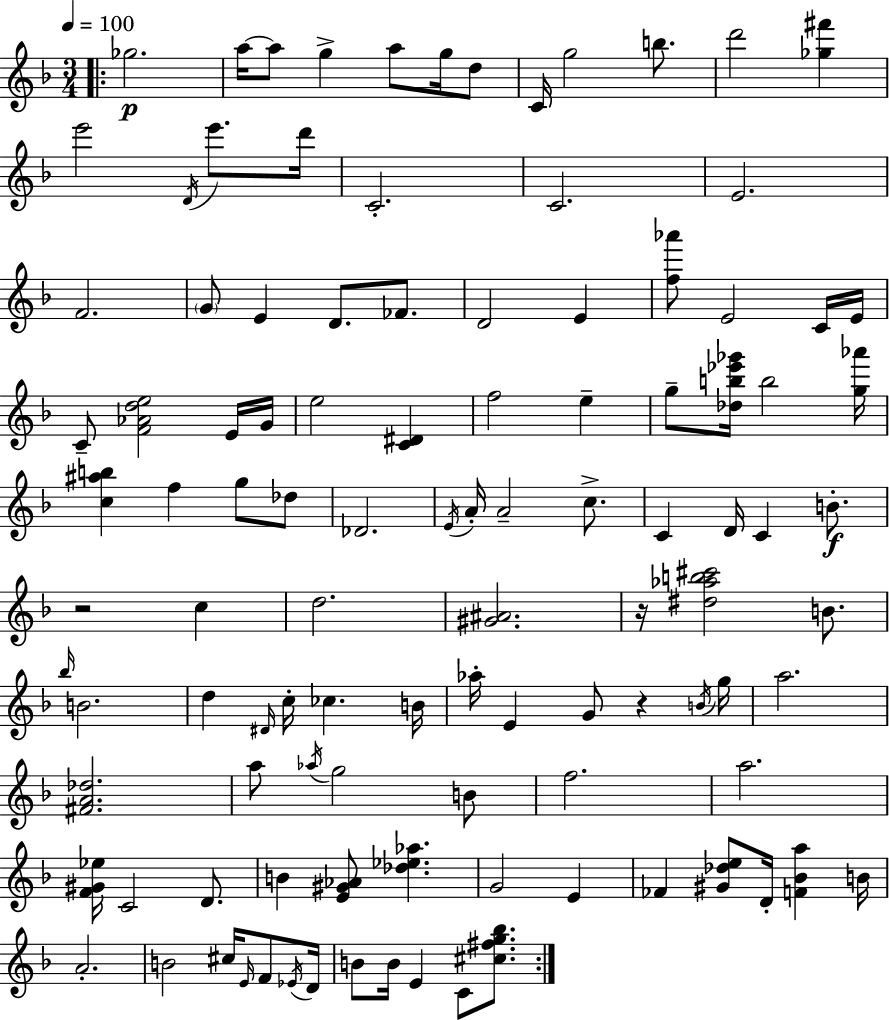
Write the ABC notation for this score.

X:1
T:
M:3/4
L:1/8
Q:1/4=100
K:F
|: !p!_g6 | a/2- a !accent!g2 a g/2 d | C/2 g4 =b3/2 | d'4 [_g^f']2 |
e'4 {/D/2} e'3/2 d'/2 | .C6 | C6 | E6 |
F6 | G E2 D3/2 _F3/2 | D4 E2 | [f_a'] E4 C/2 E/2 |
!tenuto!C [F_Ade]4 E/2 G/2 | e4 [C^D]2 | f4 !tenuto!e2 | !tenuto!g [_d=b_e'_g']/2 =b4 [=g_a']/2 |
[c^a=b]2 f2 g _d | _D6 | {/E/2} .A/2 !tenuto!A4 !accent!c3/2 | C2 D/2 C2 !f!.=B3/2 |
z4 c2 | d6 | [^G^A]6 | z/2 [^d_a=b^c']4 =B3/2 |
{b/2} =B6 | d2 {^D/2} .c/2 _c3 =B/2 | ._a/2 E2 G z2 {/=B/2} g/2 | a6 |
[^FA_d]6 | a {/_a/2} g4 =B | f6 | a6 |
[F^G_e]/2 C4 D3/2 | =B2 [E^G_A] [_d_e_a]3 | G4 E2 | _F2 [^G_de] .=D/2 [=FBa]2 =B/2 |
.A6 | =B4 ^c/2 {E/2} F {/_E/2} D/2 | =B =B/2 E2 C [^c^fg_b]3/2 :|